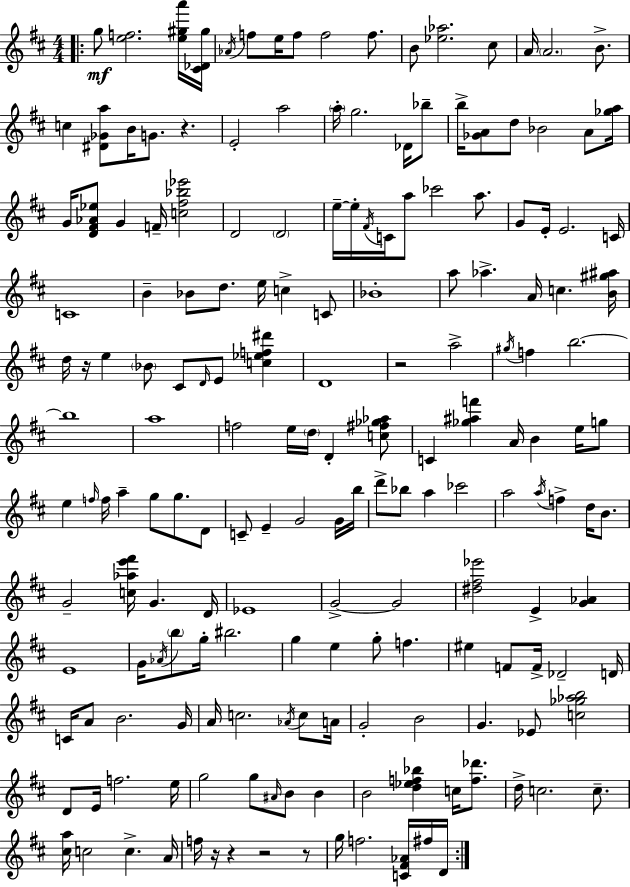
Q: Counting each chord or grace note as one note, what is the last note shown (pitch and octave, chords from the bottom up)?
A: D4